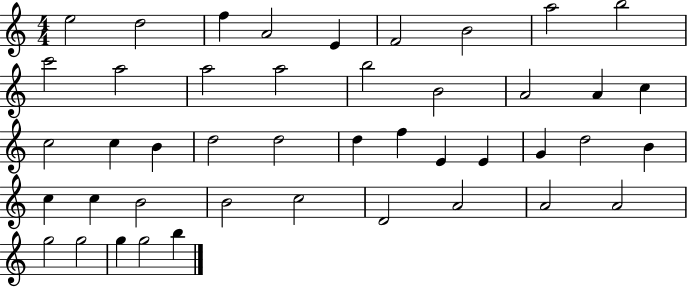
E5/h D5/h F5/q A4/h E4/q F4/h B4/h A5/h B5/h C6/h A5/h A5/h A5/h B5/h B4/h A4/h A4/q C5/q C5/h C5/q B4/q D5/h D5/h D5/q F5/q E4/q E4/q G4/q D5/h B4/q C5/q C5/q B4/h B4/h C5/h D4/h A4/h A4/h A4/h G5/h G5/h G5/q G5/h B5/q